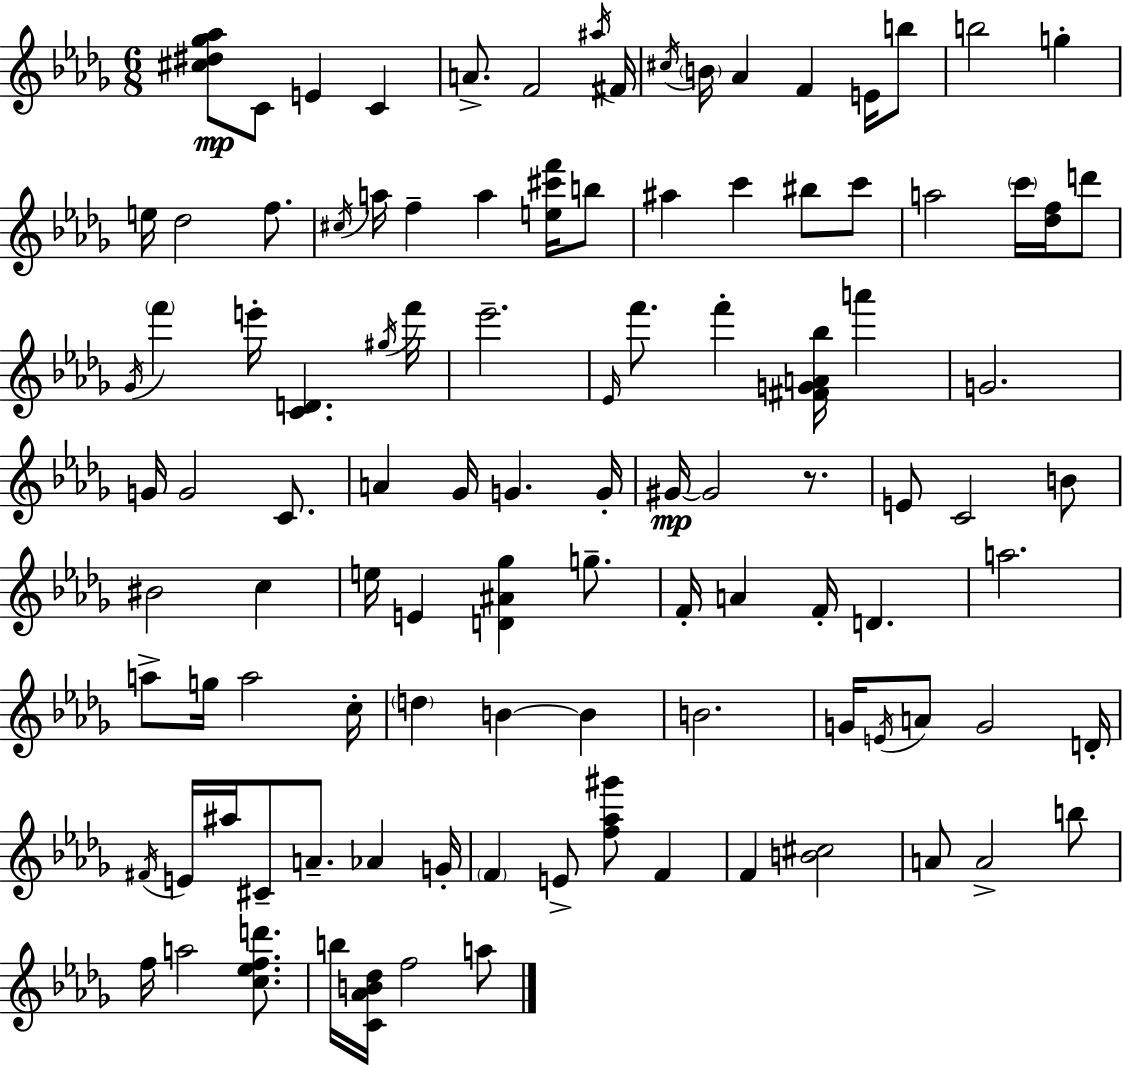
[C#5,D#5,Gb5,Ab5]/e C4/e E4/q C4/q A4/e. F4/h {A#5/s} F#4/s {C#5/s} B4/s Ab4/q F4/q E4/s B5/e B5/h G5/q E5/s Db5/h F5/e. {C#5/s} A5/s F5/q A5/q [E5,C#6,F6]/s B5/e A#5/q C6/q B#5/e C6/e A5/h C6/s [Db5,F5]/s D6/e {Gb4/s} F6/q E6/s [C4,D4]/q. {G#5/s} F6/s Eb6/h. {Eb4/s} F6/e. F6/q [F#4,G4,A4,Bb5]/s A6/q G4/h. G4/s G4/h C4/e. A4/q Gb4/s G4/q. G4/s G#4/s G#4/h R/e. E4/e C4/h B4/e B#4/h C5/q E5/s E4/q [D4,A#4,Gb5]/q G5/e. F4/s A4/q F4/s D4/q. A5/h. A5/e G5/s A5/h C5/s D5/q B4/q B4/q B4/h. G4/s {E4/s} A4/e G4/h D4/s {F#4/s} E4/s A#5/s C#4/e A4/e. Ab4/q G4/s F4/q E4/e [F5,Ab5,G#6]/e F4/q F4/q [B4,C#5]/h A4/e A4/h B5/e F5/s A5/h [C5,Eb5,F5,D6]/e. B5/s [C4,Ab4,B4,Db5]/s F5/h A5/e